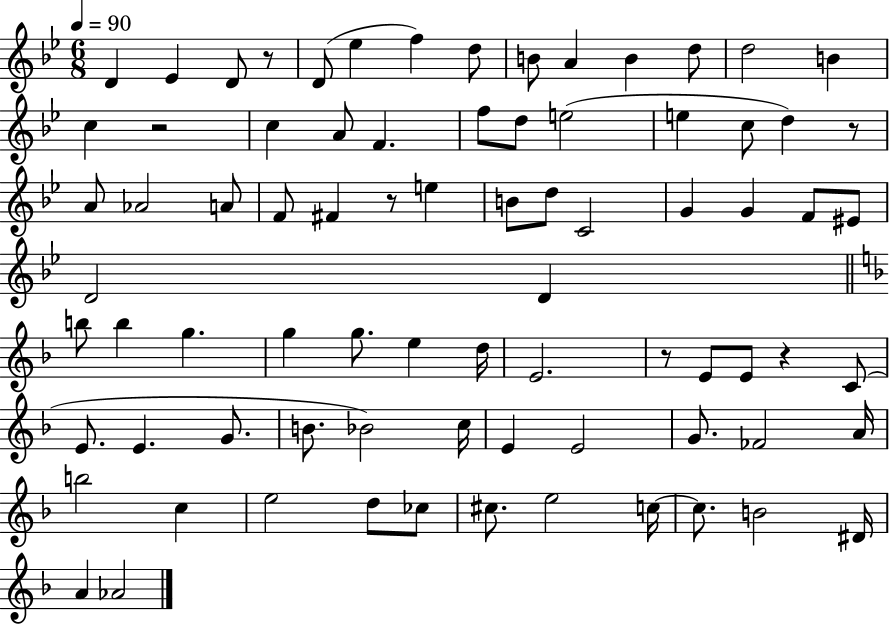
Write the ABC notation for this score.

X:1
T:
M:6/8
L:1/8
Q:1/4=90
K:Bb
D2 E2 D z | (D e2 f2) d | =B A2 =B2 d | d4 =B2 |
c2 z4 | c2 A F3 | f d (=e4 | =e2 c d2) z |
A _A4 =A | F ^F2 z =e2 | =B d C4 | G2 G2 F ^E |
D4 D2 ||
K:F
=b =b2 g3 | g2 g3/2 e2 d/2 | E6 | z E E z2 (C |
E3/2 E3 G3/2 | =B3/2 _B4) c/2 | E2 E4 | G3/2 _F4 A/2 |
=b4 c2 | e4 d _c | ^c3/2 e4 =c/2- | c3/2 =B4 ^D/2 |
A2 _A4 |]